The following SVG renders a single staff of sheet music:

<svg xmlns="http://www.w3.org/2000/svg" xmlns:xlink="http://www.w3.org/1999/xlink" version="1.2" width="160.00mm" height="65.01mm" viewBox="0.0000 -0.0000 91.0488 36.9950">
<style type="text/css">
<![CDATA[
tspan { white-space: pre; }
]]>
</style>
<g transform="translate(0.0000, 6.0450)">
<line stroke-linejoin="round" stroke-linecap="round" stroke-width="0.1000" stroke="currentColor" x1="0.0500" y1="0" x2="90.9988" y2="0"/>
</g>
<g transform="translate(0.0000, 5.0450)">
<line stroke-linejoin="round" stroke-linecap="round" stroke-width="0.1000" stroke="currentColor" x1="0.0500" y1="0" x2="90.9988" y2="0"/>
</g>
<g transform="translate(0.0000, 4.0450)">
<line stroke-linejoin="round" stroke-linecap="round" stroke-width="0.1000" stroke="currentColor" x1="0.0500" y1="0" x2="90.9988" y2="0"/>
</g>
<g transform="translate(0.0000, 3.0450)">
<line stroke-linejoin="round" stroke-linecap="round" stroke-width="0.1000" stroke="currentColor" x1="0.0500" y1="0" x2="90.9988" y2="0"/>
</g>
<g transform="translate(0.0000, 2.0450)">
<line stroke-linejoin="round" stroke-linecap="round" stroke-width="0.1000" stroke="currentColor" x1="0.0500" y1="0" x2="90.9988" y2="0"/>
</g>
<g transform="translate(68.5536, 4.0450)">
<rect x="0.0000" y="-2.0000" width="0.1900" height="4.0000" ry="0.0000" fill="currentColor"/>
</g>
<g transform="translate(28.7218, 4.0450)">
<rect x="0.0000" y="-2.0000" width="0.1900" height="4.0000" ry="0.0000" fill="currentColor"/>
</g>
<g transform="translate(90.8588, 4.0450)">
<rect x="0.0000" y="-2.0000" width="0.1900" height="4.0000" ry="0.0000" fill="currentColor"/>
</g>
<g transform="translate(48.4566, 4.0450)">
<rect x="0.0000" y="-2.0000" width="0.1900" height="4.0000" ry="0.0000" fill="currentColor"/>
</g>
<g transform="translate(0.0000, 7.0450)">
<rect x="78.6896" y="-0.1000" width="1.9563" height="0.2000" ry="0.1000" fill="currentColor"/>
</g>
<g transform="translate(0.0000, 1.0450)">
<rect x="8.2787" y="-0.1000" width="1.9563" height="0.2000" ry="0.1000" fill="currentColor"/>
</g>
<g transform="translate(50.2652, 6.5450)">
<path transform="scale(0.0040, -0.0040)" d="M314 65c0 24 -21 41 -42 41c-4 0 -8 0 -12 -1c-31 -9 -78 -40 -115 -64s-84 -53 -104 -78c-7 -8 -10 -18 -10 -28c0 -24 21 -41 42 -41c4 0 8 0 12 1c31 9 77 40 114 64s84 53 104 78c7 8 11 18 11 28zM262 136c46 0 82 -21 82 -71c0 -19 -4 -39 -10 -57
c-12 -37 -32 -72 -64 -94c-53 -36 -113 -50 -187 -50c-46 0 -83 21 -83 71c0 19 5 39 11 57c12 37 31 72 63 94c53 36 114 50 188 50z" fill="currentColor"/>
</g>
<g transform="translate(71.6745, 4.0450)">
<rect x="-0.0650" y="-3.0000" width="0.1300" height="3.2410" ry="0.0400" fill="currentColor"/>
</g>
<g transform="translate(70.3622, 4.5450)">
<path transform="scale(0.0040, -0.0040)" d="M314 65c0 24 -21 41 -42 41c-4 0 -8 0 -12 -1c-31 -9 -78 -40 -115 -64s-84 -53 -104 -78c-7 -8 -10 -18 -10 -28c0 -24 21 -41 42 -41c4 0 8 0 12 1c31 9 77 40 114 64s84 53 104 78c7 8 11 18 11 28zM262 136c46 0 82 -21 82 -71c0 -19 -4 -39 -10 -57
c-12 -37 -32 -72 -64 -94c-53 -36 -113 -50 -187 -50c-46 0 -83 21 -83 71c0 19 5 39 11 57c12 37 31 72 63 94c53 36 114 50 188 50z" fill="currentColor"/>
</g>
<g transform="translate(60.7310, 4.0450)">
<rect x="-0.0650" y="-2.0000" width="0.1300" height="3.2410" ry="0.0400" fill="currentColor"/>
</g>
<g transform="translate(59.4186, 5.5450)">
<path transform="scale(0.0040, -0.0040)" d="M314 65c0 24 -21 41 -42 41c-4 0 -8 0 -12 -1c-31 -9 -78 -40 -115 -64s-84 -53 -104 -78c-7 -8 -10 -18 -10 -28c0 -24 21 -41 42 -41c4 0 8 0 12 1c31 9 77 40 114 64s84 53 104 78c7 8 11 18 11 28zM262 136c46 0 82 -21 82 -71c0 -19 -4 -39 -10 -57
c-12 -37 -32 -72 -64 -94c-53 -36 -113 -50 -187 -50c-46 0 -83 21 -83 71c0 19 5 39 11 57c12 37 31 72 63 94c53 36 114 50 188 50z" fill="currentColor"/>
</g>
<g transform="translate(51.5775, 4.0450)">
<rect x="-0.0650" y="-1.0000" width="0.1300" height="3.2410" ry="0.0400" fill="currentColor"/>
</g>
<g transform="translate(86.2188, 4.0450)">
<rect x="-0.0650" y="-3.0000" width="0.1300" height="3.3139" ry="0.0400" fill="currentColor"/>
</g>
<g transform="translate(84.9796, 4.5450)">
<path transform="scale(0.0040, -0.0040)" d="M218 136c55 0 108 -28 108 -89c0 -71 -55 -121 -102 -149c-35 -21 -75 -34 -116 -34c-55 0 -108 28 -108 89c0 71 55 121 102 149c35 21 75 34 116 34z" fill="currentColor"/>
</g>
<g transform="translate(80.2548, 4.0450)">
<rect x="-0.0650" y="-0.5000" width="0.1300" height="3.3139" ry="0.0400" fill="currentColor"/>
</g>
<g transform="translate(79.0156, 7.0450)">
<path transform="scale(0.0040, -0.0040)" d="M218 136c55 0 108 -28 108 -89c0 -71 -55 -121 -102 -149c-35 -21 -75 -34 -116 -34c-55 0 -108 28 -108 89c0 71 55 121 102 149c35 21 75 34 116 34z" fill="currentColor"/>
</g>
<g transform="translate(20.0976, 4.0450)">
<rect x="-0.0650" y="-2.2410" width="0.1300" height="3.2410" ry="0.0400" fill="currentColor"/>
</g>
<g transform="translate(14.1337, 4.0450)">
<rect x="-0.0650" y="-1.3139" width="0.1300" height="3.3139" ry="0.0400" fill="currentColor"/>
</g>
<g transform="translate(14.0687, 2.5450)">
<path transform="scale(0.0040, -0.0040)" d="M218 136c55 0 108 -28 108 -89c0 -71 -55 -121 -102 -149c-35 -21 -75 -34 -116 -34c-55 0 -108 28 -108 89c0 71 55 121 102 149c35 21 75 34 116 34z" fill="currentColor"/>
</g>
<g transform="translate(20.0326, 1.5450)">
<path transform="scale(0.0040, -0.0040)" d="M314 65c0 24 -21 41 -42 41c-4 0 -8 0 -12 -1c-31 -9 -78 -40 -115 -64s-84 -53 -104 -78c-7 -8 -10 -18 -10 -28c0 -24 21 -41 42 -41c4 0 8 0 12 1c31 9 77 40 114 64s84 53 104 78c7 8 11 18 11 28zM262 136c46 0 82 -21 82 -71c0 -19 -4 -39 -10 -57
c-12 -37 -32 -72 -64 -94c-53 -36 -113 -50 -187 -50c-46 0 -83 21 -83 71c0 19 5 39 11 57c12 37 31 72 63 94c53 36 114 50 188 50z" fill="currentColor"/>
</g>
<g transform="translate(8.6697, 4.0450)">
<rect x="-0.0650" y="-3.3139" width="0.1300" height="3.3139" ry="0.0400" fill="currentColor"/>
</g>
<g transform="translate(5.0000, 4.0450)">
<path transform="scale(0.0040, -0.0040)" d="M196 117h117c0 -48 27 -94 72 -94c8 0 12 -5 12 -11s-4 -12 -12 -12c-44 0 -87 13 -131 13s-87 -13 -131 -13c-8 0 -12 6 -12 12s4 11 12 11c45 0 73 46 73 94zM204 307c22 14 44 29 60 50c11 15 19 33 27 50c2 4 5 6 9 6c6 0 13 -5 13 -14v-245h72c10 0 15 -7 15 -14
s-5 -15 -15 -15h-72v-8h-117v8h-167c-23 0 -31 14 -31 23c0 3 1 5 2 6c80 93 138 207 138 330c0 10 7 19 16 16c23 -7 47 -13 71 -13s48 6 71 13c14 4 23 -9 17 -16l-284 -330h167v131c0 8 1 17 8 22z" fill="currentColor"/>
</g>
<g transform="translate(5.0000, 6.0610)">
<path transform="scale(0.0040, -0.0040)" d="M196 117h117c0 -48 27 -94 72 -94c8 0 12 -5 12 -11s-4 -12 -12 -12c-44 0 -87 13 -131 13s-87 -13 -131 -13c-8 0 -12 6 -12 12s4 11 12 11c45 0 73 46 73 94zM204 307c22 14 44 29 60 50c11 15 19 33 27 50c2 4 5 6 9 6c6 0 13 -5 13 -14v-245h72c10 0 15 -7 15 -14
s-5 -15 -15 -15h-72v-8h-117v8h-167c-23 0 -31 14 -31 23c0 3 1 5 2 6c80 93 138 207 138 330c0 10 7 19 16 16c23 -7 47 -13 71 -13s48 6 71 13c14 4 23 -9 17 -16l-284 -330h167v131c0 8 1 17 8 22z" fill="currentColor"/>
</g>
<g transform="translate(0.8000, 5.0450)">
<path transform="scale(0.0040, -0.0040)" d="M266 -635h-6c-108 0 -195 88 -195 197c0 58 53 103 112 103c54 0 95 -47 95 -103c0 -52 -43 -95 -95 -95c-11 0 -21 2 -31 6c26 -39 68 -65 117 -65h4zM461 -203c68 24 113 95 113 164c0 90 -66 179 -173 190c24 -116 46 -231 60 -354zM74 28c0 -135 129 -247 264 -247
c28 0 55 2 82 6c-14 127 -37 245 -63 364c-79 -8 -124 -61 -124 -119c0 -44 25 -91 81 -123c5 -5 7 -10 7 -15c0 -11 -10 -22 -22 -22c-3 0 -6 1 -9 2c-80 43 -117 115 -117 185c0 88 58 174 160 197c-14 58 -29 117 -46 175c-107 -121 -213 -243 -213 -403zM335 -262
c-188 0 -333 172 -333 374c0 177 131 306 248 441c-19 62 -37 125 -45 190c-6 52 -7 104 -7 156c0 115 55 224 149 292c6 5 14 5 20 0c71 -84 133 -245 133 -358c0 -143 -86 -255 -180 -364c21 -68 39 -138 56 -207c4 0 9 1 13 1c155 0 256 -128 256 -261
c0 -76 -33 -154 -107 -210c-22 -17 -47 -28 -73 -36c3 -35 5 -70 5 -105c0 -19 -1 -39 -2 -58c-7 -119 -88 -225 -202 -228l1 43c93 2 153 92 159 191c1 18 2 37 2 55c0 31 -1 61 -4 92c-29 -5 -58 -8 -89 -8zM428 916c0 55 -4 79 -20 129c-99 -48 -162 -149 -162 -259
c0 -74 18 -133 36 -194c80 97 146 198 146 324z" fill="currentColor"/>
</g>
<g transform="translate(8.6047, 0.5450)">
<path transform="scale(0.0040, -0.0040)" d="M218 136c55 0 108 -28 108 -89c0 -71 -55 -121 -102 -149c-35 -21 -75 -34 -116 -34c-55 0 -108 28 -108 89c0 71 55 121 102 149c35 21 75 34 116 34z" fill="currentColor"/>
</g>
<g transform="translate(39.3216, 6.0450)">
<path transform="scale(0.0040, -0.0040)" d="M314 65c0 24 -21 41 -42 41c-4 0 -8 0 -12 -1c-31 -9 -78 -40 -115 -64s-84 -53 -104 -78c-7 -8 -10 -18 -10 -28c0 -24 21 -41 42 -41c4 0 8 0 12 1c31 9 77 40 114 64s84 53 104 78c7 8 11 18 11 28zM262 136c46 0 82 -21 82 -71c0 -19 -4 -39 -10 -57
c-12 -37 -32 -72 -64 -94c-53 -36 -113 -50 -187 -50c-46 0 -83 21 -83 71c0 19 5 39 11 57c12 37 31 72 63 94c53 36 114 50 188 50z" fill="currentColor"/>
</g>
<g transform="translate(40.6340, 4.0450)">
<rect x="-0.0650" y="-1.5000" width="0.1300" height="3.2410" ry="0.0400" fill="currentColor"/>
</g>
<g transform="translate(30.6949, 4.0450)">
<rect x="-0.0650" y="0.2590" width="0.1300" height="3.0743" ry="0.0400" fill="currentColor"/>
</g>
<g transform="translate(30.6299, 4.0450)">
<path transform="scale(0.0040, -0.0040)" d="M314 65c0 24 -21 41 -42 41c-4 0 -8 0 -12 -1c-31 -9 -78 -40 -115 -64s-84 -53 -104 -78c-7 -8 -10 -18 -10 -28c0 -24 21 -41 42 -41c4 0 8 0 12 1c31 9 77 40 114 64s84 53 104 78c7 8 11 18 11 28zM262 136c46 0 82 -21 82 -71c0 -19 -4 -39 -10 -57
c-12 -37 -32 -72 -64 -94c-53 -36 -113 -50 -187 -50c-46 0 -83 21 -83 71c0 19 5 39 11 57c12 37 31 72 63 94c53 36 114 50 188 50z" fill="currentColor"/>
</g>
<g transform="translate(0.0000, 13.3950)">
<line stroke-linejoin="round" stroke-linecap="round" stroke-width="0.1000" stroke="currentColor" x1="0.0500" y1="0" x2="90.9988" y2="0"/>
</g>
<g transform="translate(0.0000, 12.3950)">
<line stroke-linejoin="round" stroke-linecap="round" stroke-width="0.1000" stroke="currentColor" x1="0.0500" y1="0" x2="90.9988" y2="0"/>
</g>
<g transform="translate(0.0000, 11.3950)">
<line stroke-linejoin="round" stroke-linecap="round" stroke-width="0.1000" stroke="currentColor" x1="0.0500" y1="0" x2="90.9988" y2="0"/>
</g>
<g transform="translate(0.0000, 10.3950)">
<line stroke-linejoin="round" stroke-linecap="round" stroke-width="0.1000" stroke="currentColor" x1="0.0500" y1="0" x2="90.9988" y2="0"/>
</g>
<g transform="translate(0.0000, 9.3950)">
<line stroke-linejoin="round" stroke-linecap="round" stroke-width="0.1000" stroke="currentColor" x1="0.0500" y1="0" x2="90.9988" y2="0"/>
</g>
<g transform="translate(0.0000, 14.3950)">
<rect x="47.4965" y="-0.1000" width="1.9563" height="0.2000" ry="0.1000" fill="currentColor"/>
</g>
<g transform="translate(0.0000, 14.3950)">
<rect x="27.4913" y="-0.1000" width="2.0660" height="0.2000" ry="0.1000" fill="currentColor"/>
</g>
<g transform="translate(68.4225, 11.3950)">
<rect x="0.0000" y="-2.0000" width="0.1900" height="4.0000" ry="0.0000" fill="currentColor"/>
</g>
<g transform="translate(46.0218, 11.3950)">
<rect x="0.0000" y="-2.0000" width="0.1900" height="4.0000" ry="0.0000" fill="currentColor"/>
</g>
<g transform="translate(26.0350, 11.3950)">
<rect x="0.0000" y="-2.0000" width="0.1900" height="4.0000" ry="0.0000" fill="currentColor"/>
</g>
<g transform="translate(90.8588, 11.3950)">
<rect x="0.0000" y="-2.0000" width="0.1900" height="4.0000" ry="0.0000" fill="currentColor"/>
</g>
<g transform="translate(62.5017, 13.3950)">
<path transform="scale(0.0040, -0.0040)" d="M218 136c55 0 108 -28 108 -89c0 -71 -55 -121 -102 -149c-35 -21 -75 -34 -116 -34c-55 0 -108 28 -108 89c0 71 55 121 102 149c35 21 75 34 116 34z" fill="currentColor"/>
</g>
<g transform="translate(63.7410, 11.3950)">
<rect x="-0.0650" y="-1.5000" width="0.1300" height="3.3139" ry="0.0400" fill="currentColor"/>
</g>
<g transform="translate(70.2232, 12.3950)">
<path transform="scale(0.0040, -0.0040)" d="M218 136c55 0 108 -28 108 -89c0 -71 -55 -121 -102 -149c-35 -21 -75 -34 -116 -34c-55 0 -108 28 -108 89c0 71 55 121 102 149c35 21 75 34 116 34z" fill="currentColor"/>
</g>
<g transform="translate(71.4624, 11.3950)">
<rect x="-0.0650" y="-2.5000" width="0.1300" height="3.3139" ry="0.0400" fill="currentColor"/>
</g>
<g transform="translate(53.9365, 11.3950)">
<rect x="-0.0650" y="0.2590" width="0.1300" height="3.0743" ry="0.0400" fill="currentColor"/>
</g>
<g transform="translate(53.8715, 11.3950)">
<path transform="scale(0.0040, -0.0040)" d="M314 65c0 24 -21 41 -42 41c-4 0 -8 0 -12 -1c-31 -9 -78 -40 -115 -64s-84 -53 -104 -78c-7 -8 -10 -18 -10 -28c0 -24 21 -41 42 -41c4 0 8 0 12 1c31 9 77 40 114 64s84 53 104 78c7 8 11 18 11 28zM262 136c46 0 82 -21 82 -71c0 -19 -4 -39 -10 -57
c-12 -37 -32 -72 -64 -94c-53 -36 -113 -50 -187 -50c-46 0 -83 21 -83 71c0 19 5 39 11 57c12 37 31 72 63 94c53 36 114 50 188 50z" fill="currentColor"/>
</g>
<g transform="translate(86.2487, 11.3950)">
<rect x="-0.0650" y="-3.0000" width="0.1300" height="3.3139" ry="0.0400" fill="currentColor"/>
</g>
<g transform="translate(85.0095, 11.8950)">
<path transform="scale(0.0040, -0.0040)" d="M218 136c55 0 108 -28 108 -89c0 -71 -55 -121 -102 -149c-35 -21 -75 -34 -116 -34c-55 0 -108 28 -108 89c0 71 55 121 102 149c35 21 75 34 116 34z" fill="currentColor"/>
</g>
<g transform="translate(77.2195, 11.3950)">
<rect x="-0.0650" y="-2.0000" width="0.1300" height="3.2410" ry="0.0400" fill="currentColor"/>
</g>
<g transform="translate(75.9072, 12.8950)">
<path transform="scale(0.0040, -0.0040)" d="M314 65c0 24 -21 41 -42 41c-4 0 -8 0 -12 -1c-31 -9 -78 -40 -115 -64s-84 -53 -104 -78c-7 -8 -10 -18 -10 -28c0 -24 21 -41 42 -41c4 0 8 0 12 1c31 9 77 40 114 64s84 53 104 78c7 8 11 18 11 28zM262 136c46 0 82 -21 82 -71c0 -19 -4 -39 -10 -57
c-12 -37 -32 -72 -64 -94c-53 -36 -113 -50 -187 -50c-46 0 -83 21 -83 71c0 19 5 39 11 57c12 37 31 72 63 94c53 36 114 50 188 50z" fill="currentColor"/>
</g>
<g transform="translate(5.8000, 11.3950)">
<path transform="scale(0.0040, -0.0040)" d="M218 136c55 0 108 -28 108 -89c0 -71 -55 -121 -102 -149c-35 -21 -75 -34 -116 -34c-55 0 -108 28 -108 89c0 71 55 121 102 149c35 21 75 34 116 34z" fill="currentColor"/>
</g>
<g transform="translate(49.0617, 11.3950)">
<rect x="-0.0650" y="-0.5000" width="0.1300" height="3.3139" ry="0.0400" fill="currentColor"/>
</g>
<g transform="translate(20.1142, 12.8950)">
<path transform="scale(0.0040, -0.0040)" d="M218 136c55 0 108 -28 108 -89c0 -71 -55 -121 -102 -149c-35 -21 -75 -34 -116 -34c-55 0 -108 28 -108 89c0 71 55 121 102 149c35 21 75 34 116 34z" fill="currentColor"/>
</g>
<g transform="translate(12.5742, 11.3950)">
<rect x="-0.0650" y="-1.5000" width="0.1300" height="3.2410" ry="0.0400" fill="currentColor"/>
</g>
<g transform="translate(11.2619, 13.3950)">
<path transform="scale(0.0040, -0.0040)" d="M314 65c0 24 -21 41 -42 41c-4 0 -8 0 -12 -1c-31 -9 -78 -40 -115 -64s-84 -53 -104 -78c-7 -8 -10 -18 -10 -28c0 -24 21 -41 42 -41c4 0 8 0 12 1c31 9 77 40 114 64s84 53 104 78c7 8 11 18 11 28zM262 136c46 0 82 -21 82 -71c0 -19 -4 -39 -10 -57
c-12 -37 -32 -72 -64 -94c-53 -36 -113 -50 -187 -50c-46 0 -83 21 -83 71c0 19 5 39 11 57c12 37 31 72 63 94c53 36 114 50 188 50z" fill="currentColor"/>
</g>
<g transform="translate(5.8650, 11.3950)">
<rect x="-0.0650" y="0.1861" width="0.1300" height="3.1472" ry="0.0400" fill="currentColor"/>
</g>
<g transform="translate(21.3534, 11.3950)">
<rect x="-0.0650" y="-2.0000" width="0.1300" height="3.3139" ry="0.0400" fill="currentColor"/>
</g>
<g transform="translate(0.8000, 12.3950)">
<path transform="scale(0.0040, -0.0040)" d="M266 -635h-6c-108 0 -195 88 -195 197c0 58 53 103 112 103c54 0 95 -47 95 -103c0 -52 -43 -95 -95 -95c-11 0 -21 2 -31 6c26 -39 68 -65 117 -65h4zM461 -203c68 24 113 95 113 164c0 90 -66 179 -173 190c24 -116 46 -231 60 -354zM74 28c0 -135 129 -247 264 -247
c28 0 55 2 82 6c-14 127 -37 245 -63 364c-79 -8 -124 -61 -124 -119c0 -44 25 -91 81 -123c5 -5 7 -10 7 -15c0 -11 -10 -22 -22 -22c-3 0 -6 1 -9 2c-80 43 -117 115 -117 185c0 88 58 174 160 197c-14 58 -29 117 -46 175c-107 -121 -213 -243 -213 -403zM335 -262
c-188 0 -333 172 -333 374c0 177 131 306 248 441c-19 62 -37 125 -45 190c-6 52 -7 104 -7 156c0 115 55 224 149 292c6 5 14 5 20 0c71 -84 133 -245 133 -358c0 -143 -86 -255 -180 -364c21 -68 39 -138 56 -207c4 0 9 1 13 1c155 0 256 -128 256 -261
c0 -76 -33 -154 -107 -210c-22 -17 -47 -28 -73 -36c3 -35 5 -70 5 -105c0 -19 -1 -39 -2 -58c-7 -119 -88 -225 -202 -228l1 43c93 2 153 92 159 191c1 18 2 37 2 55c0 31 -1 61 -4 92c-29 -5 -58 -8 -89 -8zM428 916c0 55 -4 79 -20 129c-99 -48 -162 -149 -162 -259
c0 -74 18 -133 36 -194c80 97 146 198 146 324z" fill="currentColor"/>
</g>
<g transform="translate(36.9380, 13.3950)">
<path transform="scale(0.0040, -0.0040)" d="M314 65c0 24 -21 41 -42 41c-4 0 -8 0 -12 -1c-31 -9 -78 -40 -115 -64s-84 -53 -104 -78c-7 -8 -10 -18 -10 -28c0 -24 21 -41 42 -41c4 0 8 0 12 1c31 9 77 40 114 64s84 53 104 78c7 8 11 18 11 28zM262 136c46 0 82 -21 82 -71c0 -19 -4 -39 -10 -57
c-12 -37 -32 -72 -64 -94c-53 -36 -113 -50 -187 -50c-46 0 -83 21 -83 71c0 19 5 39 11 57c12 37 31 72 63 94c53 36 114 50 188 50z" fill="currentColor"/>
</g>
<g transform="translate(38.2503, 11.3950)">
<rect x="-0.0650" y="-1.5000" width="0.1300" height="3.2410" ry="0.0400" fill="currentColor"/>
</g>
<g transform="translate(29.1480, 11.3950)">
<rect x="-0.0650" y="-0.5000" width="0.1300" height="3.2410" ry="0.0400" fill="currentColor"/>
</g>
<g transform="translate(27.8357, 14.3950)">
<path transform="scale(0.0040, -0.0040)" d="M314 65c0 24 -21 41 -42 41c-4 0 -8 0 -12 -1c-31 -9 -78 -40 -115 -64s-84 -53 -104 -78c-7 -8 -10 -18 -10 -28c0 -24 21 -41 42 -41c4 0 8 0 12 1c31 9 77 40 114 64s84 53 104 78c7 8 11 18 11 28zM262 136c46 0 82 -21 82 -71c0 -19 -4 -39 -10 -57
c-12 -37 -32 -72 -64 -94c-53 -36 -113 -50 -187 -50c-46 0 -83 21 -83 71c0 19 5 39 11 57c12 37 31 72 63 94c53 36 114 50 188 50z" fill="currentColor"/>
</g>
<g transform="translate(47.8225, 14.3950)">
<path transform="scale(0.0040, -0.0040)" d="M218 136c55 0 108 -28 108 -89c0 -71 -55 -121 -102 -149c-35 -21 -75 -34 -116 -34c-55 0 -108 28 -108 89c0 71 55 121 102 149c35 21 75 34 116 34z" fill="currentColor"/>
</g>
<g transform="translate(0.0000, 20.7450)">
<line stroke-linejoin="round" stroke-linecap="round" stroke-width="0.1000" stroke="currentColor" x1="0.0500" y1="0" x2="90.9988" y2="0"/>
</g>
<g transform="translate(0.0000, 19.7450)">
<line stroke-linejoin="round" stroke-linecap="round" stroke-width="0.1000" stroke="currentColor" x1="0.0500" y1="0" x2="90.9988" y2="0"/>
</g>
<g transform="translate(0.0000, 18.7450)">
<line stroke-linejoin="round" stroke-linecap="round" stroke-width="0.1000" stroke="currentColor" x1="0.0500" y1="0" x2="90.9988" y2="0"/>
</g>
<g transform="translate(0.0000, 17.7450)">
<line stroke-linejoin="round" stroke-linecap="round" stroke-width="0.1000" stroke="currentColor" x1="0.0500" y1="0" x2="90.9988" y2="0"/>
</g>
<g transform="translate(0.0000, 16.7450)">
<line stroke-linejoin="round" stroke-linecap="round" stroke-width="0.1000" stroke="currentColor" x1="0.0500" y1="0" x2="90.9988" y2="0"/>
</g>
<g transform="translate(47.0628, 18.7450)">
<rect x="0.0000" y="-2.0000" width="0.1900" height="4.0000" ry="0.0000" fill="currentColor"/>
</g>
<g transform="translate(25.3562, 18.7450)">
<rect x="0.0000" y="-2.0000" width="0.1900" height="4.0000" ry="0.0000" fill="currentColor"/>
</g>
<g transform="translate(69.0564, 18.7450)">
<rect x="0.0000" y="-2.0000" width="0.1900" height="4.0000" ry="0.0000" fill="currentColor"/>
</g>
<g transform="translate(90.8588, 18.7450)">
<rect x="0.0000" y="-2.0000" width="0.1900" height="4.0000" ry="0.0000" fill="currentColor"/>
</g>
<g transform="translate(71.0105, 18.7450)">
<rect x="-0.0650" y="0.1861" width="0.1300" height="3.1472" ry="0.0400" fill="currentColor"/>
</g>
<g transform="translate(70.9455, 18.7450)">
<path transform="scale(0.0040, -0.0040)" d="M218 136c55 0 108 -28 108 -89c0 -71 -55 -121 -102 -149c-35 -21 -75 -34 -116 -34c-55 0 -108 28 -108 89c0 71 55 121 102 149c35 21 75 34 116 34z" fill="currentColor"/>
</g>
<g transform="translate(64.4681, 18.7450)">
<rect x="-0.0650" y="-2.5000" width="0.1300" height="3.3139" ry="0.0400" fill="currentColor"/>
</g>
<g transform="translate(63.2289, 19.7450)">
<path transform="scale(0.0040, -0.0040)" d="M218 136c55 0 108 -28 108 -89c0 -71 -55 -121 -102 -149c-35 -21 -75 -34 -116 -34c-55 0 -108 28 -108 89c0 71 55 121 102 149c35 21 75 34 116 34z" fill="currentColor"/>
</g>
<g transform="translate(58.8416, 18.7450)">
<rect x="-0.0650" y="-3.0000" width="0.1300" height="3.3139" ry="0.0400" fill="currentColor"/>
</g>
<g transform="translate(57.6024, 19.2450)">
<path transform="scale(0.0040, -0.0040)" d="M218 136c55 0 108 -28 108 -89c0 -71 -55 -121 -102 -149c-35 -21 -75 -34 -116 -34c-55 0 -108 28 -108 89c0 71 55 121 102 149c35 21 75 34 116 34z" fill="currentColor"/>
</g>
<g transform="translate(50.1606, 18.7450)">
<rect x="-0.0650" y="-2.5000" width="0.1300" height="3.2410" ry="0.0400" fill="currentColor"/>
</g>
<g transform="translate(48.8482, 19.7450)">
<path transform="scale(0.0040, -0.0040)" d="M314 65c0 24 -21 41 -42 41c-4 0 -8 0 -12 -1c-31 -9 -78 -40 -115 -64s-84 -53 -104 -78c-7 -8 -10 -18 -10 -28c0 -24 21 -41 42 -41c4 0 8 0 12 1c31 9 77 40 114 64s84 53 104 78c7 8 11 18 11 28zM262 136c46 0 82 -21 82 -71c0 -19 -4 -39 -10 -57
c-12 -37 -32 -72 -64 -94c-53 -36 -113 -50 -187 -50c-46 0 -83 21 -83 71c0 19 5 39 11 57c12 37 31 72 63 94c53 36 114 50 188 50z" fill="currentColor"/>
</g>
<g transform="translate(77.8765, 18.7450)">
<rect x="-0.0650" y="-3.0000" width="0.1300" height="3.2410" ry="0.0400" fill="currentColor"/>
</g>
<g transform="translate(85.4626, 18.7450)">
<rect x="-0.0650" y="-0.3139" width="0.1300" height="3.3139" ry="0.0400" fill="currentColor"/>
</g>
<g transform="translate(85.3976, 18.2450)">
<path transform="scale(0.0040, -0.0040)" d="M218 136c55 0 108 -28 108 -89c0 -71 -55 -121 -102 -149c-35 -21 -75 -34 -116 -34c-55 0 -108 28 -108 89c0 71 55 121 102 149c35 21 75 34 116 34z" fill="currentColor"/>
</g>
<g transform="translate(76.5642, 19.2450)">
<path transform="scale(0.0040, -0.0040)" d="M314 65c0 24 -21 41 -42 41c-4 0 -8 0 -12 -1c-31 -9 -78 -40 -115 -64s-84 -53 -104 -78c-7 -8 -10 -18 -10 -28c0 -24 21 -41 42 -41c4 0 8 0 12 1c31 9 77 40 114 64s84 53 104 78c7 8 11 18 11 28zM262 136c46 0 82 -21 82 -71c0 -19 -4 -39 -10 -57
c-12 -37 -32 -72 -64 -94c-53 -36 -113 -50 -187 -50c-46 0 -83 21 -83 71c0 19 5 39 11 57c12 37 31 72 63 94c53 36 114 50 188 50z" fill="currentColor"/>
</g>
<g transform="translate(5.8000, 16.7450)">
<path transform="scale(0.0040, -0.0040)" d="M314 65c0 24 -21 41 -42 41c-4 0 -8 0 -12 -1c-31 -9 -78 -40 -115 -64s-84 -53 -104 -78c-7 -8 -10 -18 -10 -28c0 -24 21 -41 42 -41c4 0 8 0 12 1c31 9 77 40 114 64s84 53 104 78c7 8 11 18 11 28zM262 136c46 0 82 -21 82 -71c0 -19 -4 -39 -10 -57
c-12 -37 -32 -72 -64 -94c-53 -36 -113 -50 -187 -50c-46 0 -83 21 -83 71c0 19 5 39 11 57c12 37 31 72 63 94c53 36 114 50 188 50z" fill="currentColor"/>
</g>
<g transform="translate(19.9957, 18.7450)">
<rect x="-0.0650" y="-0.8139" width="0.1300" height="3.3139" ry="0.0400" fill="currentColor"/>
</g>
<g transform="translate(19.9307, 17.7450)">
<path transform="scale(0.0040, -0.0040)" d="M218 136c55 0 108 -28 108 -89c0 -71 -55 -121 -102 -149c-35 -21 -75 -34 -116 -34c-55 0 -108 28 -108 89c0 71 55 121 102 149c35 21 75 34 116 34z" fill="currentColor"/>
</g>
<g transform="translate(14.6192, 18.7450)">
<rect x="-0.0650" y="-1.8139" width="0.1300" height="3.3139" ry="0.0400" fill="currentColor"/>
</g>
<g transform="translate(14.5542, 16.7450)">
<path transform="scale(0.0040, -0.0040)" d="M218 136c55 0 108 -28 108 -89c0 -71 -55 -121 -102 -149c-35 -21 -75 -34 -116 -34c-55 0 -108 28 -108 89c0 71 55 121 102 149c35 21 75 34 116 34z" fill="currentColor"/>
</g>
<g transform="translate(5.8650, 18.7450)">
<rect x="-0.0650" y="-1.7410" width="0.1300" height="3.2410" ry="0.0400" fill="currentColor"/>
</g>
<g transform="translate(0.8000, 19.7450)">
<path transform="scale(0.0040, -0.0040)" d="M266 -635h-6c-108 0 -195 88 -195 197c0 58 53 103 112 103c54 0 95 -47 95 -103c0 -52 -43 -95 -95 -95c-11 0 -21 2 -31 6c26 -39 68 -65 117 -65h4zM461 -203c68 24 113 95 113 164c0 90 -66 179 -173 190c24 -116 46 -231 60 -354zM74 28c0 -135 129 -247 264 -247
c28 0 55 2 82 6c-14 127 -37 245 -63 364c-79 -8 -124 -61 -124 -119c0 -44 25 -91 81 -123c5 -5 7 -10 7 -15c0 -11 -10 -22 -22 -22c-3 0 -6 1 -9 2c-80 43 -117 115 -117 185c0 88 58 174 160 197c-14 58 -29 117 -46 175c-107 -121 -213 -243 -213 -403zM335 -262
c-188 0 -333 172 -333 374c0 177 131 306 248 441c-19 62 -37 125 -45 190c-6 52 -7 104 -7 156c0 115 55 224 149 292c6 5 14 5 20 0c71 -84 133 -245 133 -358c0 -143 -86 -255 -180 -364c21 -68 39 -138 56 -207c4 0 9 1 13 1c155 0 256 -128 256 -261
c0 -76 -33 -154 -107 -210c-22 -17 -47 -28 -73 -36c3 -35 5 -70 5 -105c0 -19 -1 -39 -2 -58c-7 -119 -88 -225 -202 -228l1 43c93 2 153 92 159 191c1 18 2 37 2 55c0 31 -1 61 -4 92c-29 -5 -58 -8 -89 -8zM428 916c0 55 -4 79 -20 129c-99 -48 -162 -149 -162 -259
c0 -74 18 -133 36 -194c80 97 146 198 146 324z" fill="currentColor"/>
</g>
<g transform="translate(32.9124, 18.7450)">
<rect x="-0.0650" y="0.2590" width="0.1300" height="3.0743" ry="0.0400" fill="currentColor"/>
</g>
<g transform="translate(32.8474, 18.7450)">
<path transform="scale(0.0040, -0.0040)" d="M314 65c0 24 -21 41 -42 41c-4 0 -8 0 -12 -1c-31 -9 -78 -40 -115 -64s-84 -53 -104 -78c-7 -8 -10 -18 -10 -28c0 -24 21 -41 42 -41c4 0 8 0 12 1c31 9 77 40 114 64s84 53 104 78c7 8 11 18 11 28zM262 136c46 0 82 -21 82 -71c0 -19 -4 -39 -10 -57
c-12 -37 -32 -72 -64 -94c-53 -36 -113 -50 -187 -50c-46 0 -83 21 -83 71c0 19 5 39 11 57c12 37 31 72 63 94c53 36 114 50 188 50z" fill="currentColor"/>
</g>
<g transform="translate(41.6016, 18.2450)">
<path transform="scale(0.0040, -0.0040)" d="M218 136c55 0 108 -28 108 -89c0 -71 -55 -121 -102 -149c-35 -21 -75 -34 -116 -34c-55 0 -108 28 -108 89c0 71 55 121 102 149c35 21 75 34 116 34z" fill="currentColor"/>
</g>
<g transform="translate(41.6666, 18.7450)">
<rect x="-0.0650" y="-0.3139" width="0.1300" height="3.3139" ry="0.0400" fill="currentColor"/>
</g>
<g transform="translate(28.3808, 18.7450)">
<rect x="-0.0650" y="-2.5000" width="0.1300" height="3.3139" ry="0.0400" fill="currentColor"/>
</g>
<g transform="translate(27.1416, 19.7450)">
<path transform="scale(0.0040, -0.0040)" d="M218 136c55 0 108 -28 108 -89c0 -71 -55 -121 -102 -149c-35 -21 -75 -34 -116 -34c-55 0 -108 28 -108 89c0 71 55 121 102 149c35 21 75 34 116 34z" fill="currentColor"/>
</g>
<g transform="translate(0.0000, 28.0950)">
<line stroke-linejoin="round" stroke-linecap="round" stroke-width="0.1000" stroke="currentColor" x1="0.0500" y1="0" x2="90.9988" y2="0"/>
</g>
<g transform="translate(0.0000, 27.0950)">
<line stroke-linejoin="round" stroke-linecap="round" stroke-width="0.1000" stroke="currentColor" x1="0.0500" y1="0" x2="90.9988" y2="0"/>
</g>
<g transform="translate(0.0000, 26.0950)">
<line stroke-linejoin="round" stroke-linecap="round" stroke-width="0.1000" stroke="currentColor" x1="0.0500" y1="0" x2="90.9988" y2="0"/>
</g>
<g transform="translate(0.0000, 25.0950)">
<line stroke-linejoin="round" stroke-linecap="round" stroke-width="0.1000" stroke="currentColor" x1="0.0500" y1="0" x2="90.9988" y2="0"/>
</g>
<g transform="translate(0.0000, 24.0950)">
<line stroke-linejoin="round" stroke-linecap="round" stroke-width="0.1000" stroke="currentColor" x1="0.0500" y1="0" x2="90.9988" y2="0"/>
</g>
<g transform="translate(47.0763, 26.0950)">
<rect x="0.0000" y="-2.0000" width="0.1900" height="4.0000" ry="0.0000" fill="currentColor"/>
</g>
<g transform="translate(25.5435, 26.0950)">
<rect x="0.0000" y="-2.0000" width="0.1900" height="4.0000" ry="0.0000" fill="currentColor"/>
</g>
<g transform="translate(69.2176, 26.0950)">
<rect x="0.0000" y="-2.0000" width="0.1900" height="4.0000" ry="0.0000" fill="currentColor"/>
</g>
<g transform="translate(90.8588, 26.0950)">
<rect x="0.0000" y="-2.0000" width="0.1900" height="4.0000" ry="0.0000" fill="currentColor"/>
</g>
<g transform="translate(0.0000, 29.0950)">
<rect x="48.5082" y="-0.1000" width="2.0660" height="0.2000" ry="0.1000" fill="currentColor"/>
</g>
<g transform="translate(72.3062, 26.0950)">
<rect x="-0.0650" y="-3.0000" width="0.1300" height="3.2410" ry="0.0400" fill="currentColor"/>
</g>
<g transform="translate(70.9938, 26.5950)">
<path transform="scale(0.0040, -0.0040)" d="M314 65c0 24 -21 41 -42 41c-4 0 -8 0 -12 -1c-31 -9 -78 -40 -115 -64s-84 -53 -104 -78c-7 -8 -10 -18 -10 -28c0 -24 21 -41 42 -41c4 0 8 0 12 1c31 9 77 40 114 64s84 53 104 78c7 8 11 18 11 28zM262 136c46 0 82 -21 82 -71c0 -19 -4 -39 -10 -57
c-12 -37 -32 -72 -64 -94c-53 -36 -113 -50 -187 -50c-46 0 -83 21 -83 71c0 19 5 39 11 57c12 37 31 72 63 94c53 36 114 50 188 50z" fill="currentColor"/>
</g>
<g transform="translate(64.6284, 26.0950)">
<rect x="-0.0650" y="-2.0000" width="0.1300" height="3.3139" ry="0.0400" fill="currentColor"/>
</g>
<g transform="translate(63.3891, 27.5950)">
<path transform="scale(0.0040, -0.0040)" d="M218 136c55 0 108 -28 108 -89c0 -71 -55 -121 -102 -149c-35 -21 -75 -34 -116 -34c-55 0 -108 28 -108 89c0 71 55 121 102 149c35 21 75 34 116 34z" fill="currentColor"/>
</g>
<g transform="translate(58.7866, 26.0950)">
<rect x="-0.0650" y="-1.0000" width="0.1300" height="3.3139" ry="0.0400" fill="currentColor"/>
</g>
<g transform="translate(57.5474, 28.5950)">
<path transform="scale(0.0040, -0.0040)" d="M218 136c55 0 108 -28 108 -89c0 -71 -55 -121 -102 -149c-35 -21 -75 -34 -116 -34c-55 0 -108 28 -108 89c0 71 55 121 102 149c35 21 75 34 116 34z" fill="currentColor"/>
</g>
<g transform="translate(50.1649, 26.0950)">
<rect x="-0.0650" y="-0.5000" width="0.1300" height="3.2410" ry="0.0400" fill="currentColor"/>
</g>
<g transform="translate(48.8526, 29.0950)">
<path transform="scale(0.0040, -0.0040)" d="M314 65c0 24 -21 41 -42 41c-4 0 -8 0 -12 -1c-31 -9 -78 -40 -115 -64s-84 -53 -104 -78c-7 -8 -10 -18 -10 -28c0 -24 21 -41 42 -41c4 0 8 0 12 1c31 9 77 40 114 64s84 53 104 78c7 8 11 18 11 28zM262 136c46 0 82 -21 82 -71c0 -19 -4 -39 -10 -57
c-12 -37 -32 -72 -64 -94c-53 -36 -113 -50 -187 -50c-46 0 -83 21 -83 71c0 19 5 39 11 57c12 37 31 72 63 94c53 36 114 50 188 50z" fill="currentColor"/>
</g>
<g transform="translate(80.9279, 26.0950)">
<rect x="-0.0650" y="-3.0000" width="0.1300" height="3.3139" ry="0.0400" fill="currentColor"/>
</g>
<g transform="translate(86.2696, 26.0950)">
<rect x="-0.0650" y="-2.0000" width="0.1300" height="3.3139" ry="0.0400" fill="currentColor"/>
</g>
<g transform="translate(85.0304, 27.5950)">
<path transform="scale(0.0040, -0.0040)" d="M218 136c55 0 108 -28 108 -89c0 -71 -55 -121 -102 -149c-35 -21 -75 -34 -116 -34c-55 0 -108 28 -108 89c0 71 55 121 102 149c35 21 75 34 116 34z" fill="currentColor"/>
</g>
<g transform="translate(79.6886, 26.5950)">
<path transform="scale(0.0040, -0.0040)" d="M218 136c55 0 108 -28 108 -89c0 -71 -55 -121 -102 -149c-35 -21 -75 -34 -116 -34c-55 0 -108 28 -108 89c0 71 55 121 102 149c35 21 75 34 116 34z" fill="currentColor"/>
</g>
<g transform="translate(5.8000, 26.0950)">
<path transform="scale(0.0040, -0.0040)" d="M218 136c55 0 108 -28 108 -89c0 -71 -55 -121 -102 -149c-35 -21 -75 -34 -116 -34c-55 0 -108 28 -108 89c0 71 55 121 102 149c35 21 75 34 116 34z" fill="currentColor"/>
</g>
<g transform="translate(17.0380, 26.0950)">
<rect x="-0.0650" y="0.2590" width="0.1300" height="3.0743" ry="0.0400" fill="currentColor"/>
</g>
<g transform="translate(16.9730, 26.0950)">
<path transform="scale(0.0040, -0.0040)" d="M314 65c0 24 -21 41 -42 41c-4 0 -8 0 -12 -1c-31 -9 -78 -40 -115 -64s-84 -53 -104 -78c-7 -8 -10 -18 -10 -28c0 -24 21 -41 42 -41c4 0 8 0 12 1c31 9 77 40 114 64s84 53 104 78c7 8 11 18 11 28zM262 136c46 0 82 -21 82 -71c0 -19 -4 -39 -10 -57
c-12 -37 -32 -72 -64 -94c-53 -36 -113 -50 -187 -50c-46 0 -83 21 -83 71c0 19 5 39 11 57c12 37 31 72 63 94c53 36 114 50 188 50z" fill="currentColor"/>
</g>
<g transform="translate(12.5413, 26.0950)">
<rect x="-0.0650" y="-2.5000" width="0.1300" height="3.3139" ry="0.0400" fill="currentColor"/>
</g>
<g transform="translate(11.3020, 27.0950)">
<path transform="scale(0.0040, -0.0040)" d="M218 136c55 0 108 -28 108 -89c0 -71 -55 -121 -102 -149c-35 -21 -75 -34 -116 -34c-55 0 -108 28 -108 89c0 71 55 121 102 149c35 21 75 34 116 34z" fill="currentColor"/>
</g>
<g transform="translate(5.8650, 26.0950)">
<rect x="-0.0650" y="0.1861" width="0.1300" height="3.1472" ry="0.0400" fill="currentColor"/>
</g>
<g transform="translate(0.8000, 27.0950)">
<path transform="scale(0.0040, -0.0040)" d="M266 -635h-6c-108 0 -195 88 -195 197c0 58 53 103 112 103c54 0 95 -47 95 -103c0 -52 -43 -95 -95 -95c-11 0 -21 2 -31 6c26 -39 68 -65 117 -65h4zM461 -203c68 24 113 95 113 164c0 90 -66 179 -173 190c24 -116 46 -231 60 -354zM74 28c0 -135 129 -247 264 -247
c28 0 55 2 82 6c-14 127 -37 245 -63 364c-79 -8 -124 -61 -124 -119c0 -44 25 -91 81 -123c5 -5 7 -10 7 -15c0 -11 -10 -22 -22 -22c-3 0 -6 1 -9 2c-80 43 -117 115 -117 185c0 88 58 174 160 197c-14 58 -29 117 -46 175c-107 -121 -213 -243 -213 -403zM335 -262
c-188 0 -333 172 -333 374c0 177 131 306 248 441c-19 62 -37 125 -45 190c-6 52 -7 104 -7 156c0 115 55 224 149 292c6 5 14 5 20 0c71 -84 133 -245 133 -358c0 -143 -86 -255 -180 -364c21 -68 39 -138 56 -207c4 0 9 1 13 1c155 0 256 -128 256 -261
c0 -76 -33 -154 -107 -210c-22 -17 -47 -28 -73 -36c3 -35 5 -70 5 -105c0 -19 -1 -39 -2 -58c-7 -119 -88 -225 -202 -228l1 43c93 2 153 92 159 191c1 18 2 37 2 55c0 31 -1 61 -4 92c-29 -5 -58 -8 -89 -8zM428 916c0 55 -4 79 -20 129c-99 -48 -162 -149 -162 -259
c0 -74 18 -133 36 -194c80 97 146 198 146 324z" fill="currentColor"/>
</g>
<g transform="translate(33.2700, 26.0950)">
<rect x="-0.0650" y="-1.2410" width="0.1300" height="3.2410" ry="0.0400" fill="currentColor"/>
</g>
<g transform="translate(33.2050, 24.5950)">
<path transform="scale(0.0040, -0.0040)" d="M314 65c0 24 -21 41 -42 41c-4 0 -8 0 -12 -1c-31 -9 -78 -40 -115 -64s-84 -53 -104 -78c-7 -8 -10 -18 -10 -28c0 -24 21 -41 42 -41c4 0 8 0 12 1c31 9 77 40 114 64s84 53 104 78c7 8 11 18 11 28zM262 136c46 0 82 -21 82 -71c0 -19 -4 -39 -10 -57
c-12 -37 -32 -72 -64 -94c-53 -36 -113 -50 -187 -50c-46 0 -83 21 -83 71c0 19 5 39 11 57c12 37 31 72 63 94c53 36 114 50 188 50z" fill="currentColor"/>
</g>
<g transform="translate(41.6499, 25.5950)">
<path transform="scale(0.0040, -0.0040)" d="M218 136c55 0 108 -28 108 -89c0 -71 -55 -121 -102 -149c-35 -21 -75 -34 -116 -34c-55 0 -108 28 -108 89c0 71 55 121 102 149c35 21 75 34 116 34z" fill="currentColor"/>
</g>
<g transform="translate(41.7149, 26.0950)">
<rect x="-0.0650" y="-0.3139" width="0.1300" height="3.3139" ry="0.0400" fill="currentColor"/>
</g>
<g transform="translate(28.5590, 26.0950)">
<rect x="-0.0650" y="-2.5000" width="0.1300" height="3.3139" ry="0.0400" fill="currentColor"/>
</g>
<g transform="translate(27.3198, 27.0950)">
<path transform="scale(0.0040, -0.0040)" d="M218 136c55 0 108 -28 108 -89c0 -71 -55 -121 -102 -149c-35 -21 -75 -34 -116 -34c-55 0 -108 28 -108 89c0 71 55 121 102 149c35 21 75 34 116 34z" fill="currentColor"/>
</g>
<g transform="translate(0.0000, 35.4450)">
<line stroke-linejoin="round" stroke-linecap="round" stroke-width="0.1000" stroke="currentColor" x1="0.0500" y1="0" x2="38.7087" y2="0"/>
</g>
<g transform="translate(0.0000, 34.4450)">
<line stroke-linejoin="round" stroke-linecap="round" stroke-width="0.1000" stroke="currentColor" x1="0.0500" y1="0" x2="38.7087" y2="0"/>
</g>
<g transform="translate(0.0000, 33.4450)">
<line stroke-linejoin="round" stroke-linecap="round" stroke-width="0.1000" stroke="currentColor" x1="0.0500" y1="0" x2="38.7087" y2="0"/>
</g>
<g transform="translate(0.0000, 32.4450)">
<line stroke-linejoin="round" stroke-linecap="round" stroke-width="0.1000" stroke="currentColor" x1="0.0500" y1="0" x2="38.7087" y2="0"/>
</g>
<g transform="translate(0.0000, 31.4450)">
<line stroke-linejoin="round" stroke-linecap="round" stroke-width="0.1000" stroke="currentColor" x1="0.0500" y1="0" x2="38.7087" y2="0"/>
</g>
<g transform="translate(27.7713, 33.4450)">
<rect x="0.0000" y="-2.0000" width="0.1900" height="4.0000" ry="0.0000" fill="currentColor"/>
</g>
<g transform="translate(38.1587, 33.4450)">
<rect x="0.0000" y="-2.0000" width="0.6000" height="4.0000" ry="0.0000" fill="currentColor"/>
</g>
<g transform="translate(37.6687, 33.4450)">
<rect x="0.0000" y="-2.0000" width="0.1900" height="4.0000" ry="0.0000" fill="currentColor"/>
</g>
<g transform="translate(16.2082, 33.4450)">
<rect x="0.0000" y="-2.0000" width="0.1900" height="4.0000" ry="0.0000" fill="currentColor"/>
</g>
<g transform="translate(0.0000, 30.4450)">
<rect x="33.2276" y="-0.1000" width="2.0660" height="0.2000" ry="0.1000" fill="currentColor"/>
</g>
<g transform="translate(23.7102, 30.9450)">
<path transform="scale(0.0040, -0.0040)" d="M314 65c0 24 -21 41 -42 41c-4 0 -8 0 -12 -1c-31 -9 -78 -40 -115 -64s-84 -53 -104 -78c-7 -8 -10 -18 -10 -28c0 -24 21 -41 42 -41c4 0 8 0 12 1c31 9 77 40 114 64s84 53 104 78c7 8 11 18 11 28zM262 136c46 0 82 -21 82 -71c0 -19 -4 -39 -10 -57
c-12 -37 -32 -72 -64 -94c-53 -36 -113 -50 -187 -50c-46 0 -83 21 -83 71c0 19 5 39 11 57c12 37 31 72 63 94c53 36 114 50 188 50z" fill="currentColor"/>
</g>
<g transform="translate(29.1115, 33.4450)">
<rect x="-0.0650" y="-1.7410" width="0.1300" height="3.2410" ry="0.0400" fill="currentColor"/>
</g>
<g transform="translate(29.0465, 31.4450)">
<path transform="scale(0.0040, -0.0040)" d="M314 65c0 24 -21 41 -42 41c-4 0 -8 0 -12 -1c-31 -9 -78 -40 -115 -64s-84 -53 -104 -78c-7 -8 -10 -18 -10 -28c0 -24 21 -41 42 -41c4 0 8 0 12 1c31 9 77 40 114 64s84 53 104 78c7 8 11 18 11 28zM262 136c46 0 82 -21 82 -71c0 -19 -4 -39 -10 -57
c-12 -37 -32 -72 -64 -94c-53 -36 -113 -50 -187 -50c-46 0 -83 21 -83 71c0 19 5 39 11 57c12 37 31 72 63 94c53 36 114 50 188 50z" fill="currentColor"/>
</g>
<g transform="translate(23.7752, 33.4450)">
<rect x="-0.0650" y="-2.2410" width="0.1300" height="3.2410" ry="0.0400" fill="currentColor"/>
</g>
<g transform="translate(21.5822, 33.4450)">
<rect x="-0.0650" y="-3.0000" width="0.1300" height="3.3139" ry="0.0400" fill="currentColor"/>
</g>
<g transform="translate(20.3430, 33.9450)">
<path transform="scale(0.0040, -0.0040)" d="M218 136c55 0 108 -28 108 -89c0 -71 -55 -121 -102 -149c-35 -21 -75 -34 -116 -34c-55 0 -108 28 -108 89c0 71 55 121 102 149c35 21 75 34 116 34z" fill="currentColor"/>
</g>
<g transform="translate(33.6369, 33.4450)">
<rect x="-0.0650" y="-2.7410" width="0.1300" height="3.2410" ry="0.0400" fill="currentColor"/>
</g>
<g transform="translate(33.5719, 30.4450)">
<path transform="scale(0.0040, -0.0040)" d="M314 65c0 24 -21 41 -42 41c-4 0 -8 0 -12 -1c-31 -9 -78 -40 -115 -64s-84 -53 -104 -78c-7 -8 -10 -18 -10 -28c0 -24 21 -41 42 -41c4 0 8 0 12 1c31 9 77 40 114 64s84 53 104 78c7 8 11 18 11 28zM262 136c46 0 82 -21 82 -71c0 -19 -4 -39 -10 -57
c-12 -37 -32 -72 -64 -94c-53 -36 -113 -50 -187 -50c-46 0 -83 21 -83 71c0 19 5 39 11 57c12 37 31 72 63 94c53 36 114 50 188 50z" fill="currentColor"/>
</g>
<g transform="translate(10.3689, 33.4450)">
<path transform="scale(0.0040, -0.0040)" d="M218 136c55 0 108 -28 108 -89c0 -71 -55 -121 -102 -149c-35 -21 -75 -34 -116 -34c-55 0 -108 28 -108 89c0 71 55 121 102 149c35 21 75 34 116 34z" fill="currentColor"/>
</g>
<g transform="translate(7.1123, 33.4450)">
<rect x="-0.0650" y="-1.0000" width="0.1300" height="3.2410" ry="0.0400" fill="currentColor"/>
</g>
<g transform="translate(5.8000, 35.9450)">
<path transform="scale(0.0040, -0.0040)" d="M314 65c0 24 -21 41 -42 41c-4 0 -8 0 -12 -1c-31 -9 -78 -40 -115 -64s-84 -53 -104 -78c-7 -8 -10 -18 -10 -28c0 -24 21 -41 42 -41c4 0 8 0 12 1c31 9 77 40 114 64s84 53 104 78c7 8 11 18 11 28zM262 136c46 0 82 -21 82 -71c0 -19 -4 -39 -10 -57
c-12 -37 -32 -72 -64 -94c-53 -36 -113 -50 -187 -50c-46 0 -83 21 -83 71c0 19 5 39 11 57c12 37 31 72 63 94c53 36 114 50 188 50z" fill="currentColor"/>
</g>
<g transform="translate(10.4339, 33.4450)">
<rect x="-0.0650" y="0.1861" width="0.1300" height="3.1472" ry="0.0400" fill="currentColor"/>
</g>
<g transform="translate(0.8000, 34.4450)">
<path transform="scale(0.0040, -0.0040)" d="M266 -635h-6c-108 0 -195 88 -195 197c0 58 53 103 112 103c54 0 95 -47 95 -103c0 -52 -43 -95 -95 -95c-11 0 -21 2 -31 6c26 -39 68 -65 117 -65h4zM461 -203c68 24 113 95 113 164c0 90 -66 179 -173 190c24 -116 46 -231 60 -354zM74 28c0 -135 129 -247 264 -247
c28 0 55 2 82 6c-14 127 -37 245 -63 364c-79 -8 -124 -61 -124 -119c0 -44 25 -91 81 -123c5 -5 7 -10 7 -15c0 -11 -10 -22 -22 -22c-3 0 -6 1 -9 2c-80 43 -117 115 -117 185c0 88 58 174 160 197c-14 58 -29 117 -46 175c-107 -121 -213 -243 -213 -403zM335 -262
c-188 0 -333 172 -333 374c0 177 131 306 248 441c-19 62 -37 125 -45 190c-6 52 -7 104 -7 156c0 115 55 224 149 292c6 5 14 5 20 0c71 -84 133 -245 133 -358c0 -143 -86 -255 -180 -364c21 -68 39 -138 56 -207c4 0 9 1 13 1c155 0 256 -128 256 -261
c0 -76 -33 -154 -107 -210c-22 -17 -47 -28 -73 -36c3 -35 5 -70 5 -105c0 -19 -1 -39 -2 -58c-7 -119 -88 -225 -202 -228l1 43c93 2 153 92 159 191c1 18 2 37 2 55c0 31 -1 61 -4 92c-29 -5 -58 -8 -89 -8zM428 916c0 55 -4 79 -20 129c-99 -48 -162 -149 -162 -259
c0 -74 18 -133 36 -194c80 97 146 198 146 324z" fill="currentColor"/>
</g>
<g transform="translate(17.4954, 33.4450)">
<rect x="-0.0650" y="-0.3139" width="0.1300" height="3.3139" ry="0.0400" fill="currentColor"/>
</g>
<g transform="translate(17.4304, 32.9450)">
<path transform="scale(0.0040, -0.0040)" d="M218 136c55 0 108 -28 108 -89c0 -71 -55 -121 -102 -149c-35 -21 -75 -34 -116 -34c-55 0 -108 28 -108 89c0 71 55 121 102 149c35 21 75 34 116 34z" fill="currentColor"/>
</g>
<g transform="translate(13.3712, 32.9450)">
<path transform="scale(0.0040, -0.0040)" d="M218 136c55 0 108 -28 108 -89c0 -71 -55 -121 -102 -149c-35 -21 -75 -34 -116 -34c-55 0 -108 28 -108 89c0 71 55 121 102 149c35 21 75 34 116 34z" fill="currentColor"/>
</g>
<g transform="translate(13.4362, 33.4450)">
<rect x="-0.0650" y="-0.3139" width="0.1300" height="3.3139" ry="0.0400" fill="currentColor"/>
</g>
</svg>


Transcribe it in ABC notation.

X:1
T:
M:4/4
L:1/8
K:C
b2 e2 g4 | B4 E4 | D4 F4 | A4 C2 A2 |
B2 E4 F2 | C4 E4 | C2 B4 E2 | G2 F4 A2 |
f4 f2 d2 | G2 B4 c2 | G4 A2 G2 | B2 A4 c2 |
B2 G2 B4 | G2 e4 c2 | C4 D2 F2 | A4 A2 F2 |
D4 B2 c2 | c2 A2 g4 | f4 a4 |]